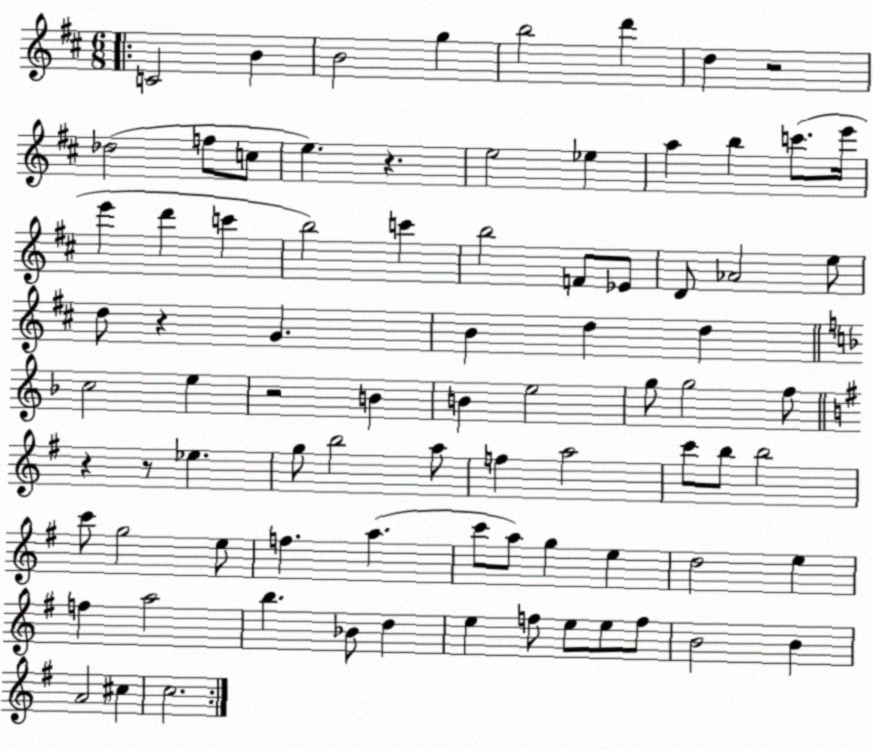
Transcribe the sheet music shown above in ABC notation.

X:1
T:
M:6/8
L:1/8
K:D
|: =C4 B2 | B4 g2 | b4 d'2 | d2 z4 |
(_d4 =f =c | e3) z3 | e4 _e2 | a2 b2 (=c'3/2 e'/2 |
e'2 d'2 =c'2 | b4) =c'2 | b4 =F _E | D _A4 e |
d z2 G3 | B2 d2 d2 ||
K:Dm
c4 e2 | z4 =B2 | =B2 e4 | g g4 f ||
K:G
z2 z _e3 | g b4 a | =f2 a4 | c' b b4 |
c' g4 e | =f3 (a3 | c' a) g2 e2 | d4 e2 |
=f2 a4 | b3 _B d2 | e2 =f e e =f | B4 B2 |
A4 ^c2 | c6 :|